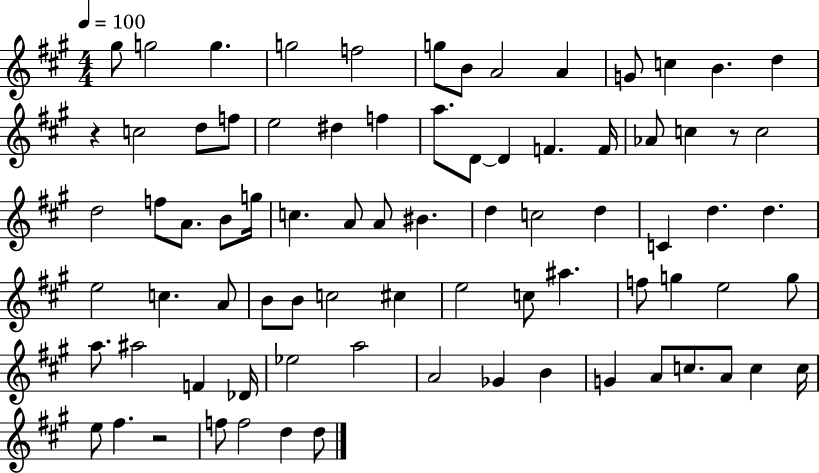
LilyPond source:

{
  \clef treble
  \numericTimeSignature
  \time 4/4
  \key a \major
  \tempo 4 = 100
  gis''8 g''2 g''4. | g''2 f''2 | g''8 b'8 a'2 a'4 | g'8 c''4 b'4. d''4 | \break r4 c''2 d''8 f''8 | e''2 dis''4 f''4 | a''8. d'8~ d'4 f'4. f'16 | aes'8 c''4 r8 c''2 | \break d''2 f''8 a'8. b'8 g''16 | c''4. a'8 a'8 bis'4. | d''4 c''2 d''4 | c'4 d''4. d''4. | \break e''2 c''4. a'8 | b'8 b'8 c''2 cis''4 | e''2 c''8 ais''4. | f''8 g''4 e''2 g''8 | \break a''8. ais''2 f'4 des'16 | ees''2 a''2 | a'2 ges'4 b'4 | g'4 a'8 c''8. a'8 c''4 c''16 | \break e''8 fis''4. r2 | f''8 f''2 d''4 d''8 | \bar "|."
}